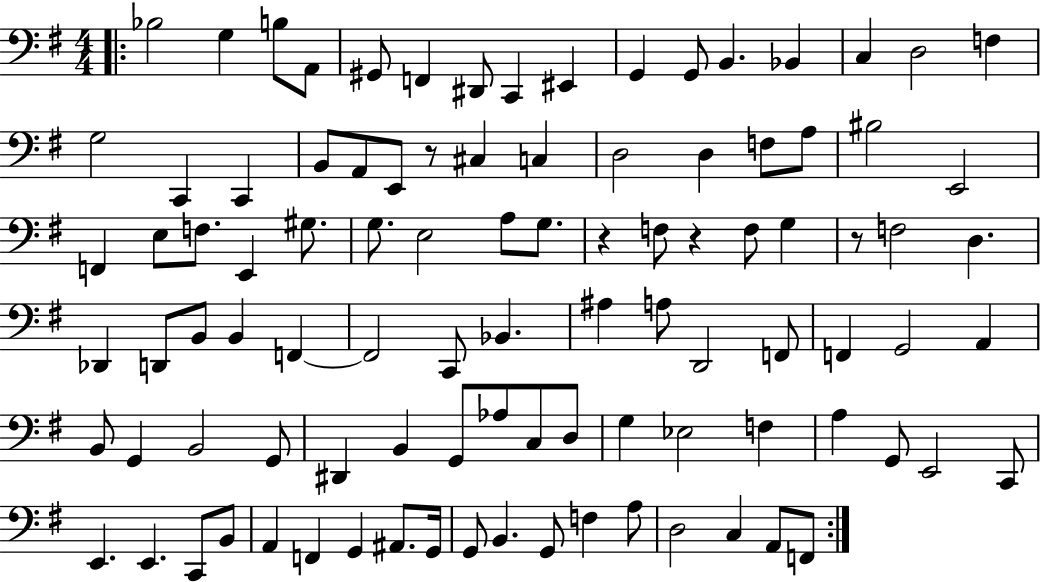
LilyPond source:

{
  \clef bass
  \numericTimeSignature
  \time 4/4
  \key g \major
  \repeat volta 2 { \bar ".|:" bes2 g4 b8 a,8 | gis,8 f,4 dis,8 c,4 eis,4 | g,4 g,8 b,4. bes,4 | c4 d2 f4 | \break g2 c,4 c,4 | b,8 a,8 e,8 r8 cis4 c4 | d2 d4 f8 a8 | bis2 e,2 | \break f,4 e8 f8. e,4 gis8. | g8. e2 a8 g8. | r4 f8 r4 f8 g4 | r8 f2 d4. | \break des,4 d,8 b,8 b,4 f,4~ | f,2 c,8 bes,4. | ais4 a8 d,2 f,8 | f,4 g,2 a,4 | \break b,8 g,4 b,2 g,8 | dis,4 b,4 g,8 aes8 c8 d8 | g4 ees2 f4 | a4 g,8 e,2 c,8 | \break e,4. e,4. c,8 b,8 | a,4 f,4 g,4 ais,8. g,16 | g,8 b,4. g,8 f4 a8 | d2 c4 a,8 f,8 | \break }
}